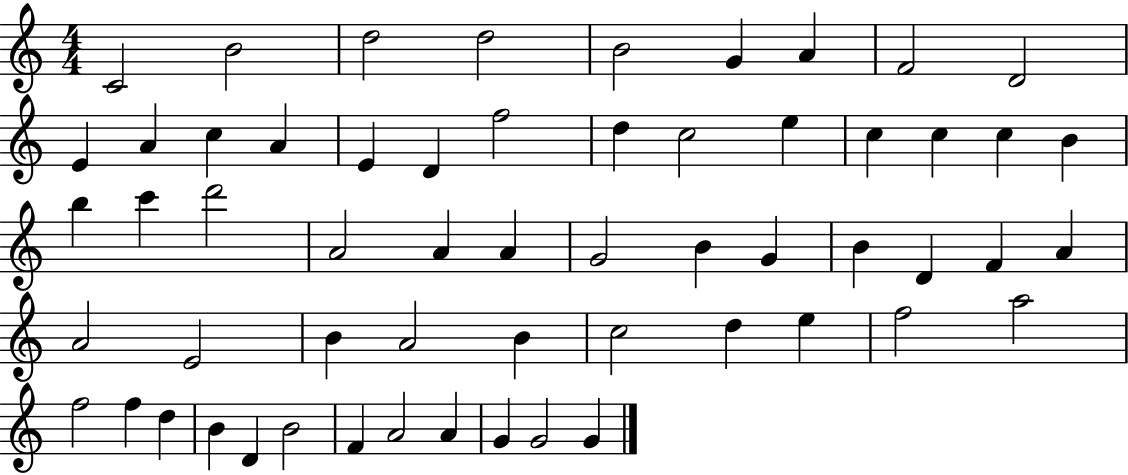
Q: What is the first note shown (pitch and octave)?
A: C4